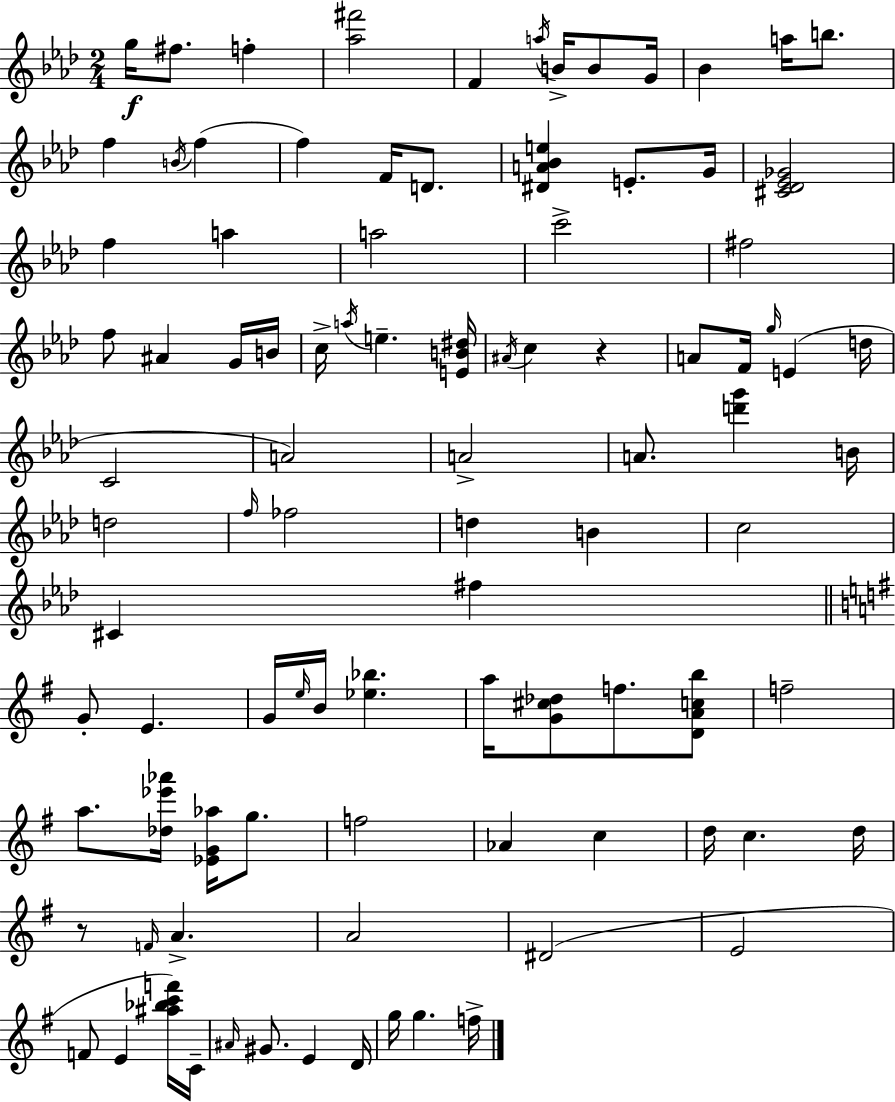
{
  \clef treble
  \numericTimeSignature
  \time 2/4
  \key aes \major
  g''16\f fis''8. f''4-. | <aes'' fis'''>2 | f'4 \acciaccatura { a''16 } b'16-> b'8 g'16 | bes'4 a''16 b''8. | \break f''4 \acciaccatura { b'16 }( f''4 | f''4) f'16 d'8. | <dis' a' bes' e''>4 e'8.-. g'16 | <cis' des' ees' ges'>2 | \break f''4 a''4 | a''2 | c'''2-> | fis''2 | \break f''8 ais'4 g'16 b'16 | c''16-> \acciaccatura { a''16 } e''4.-- <e' b' dis''>16 | \acciaccatura { ais'16 } c''4 r4 | a'8 f'16 \grace { g''16 }( e'4 d''16 | \break c'2 | a'2) | a'2-> | a'8. <d''' g'''>4 b'16 | \break d''2 | \grace { f''16 } fes''2 | d''4 b'4 | c''2 | \break cis'4 fis''4 | \bar "||" \break \key e \minor g'8-. e'4. | g'16 \grace { e''16 } b'16 <ees'' bes''>4. | a''16 <g' cis'' des''>8 f''8. <d' a' c'' b''>8 | f''2-- | \break a''8. <des'' ees''' aes'''>16 <ees' g' aes''>16 g''8. | f''2 | aes'4 c''4 | d''16 c''4. d''16 | \break r8 \grace { f'16 } a'4.-> | a'2 | dis'2( | e'2 | \break f'8 e'4 <ais'' bes'' c''' f'''>16) c'16-- | \grace { ais'16 } gis'8. e'4 d'16 | g''16 g''4. f''16-> | \bar "|."
}